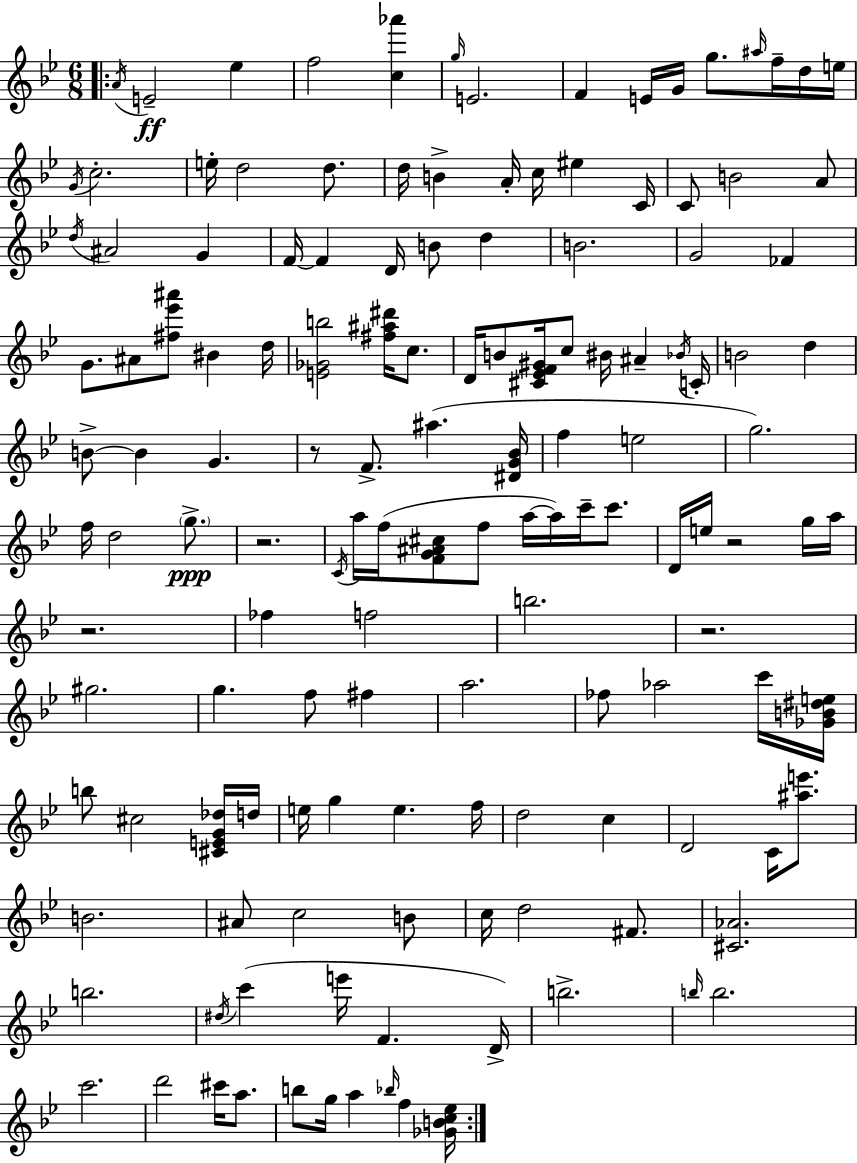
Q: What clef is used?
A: treble